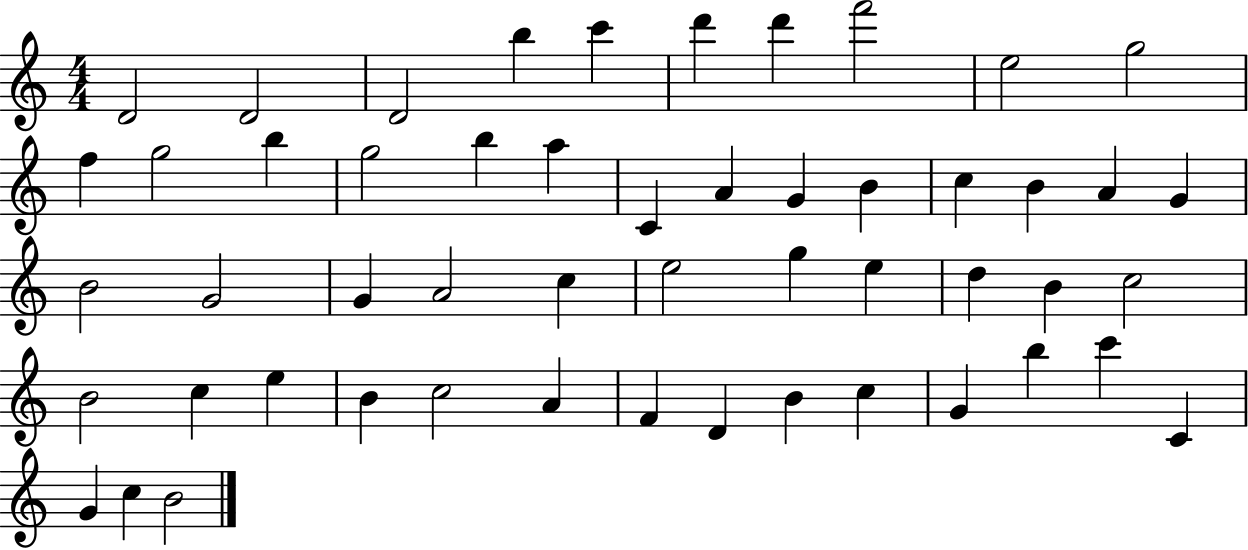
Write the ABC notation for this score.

X:1
T:
M:4/4
L:1/8
K:C
D4 D4 | D4 b2 c'2 | d'2 d'2 f'4 | e4 g4 |
f2 g4 b2 | g4 b2 a2 | C2 A2 G2 B2 | c2 B2 A2 G2 |
B4 G4 | G2 A4 c2 | e4 g2 e2 | d2 B2 c4 |
B4 c2 e2 | B2 c4 A2 | F2 D2 B2 c2 | G2 b2 c'2 C2 |
G2 c2 B4 |]